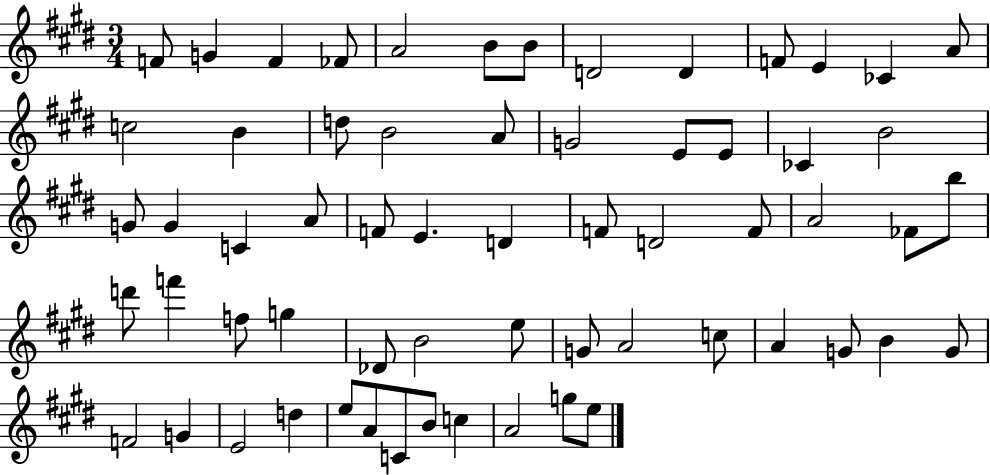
X:1
T:
M:3/4
L:1/8
K:E
=F =G2 =F2 _F | A4 B B | =D4 =D2 | =F E2 _C2 A |
=c4 B2 | =d B4 A | =G4 E E | _C2 B4 |
=G =G2 =C2 A | =F E3 =D2 | =F =D4 =F | A4 _F b |
=d' =f'2 =f =g2 | _D B4 e | =G A4 =c | A2 =G B2 =G |
=F4 =G2 | E4 =d2 | e A =C B =c2 | A4 =g e |]